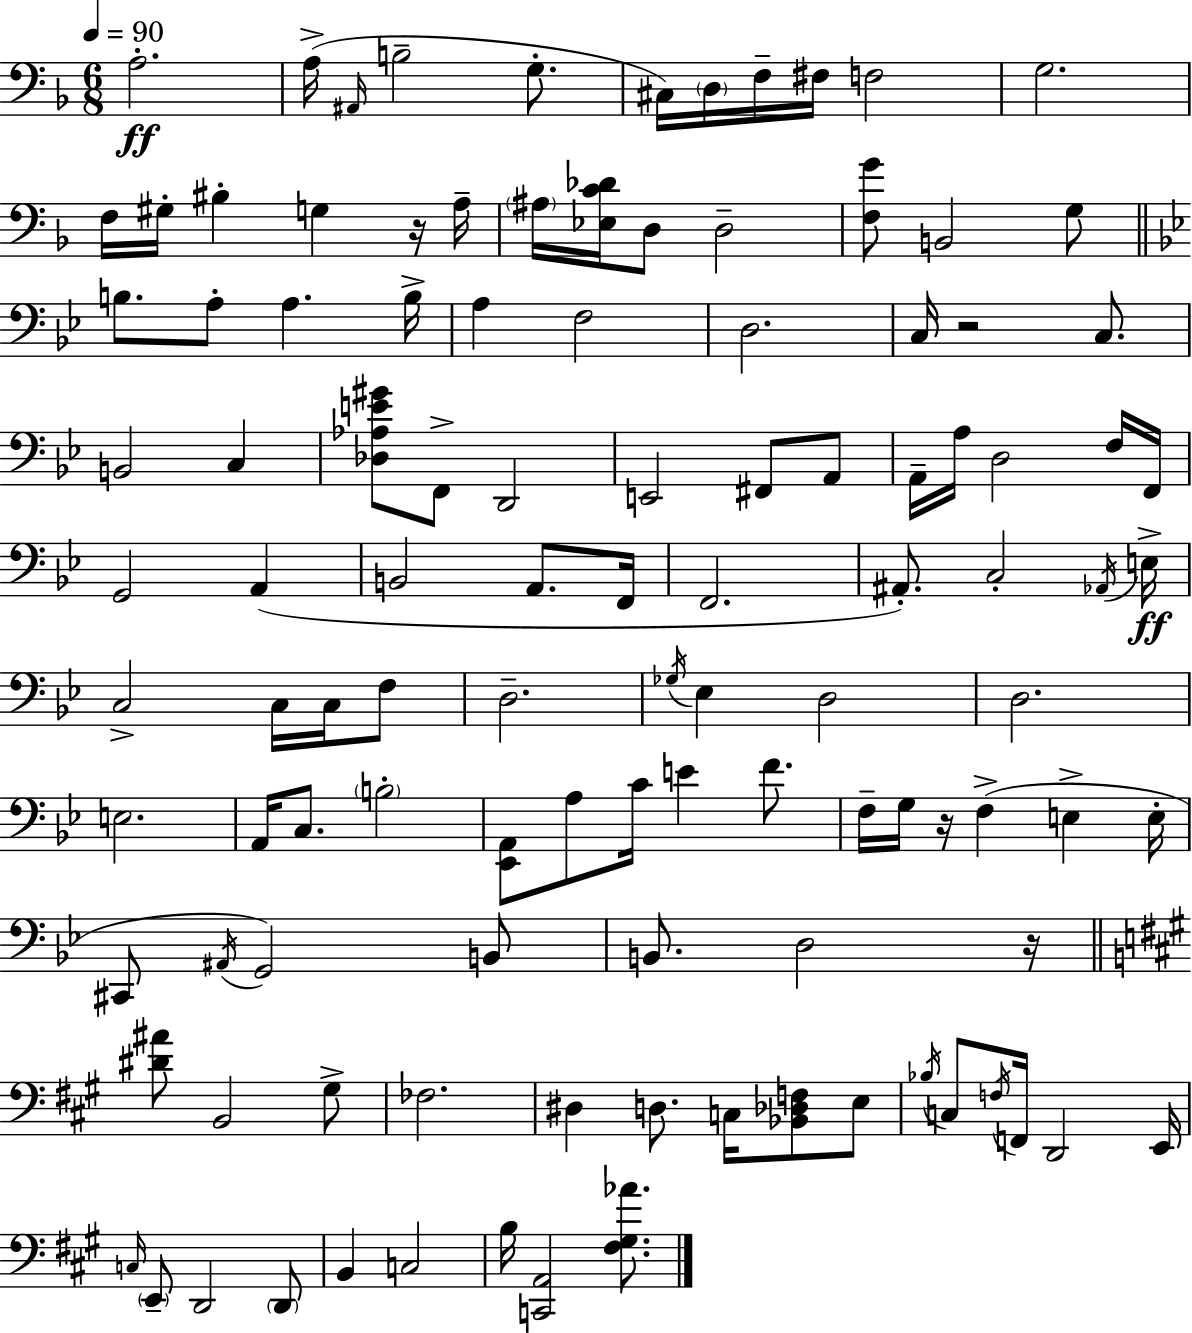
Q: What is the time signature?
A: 6/8